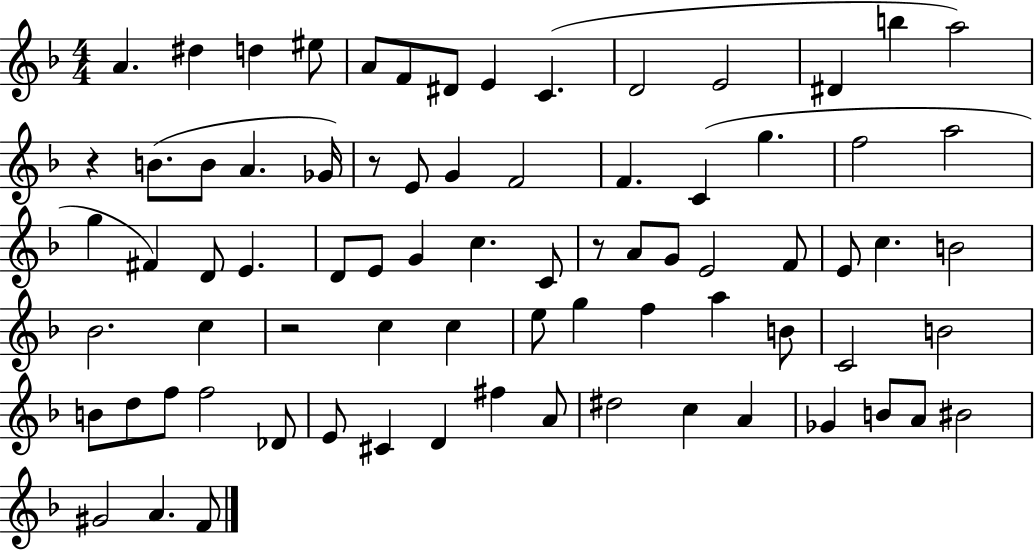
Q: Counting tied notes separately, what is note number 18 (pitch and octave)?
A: Gb4